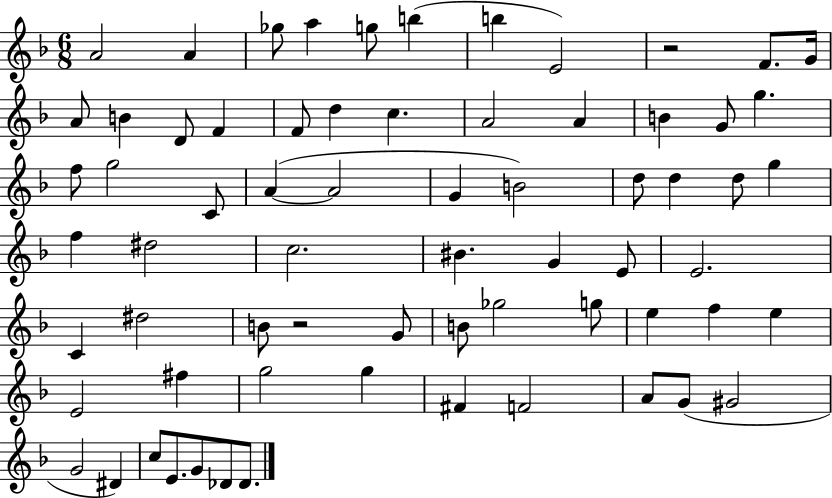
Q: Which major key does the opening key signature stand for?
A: F major